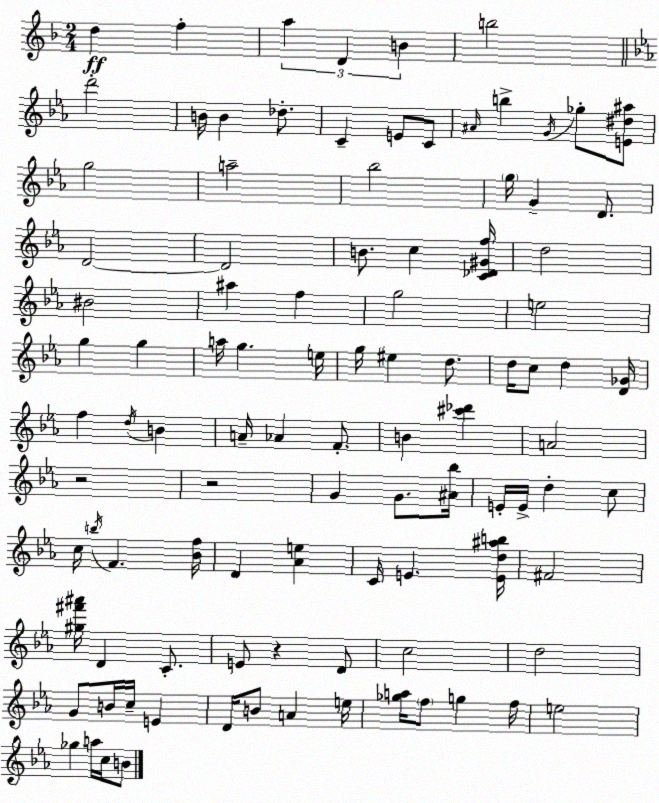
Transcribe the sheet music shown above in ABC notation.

X:1
T:
M:2/4
L:1/8
K:F
!ff!d2 .f2 | (3a2 D2 =B2 | =b4 ||
K:Eb
.d'4 | =B/2 =B2 ._d3/2 | !tenuto!C2 =E C | {^A/2} !accent!=b2 {/G/2} ._g [=E^d^a] |
g4 | !tenuto!=a4 | b4 | g/2 !tenuto!G2 D3/2 |
D4- | D4 | =B3/2 c2 [C_D^Gf]/2 | d4 |
^B4 | ^a2 f2 | g4 | =e4 |
g2 g2 | =a/2 g3 =e/2 | g/2 ^e2 d3/2 | d/2 c d2 [D_G]/2 |
f2 {/d/2} =B2 | !tenuto!=A/2 _A2 .F3/2 | =B2 [^c'_d']2 | =A4 |
z4 | z4 | G2 G3/2 [^Ab]/2 | .=E/2 !accent!=E/2 .d2 c |
c/2 {/=b/2} F3 [_Bf]/2 | D2 [A=e]2 | C/2 =E3 [=Ed^a=b]/2 | ^F4 |
[^g^f'^a']/2 D2 .C3/2 | =E z2 D | c4 | d4 |
G =B/2 !tenuto!c/2 =E2 | D/2 =B =A2 =e/2 | [_g=a]/2 f =g2 f/2 | =e4 |
_g2 =a/2 c/2 =B |]